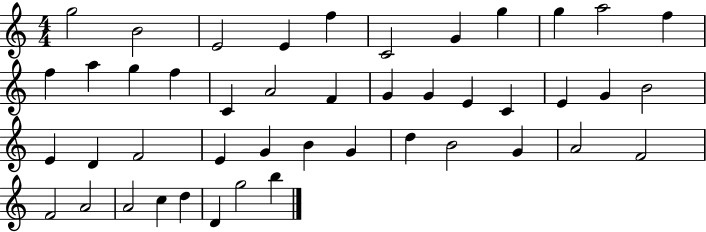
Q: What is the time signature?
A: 4/4